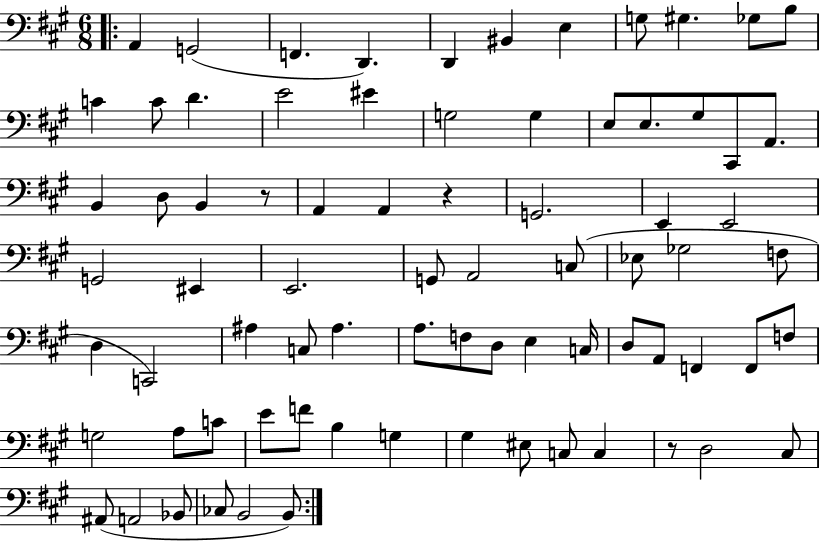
{
  \clef bass
  \numericTimeSignature
  \time 6/8
  \key a \major
  \repeat volta 2 { \bar ".|:" a,4 g,2( | f,4. d,4.) | d,4 bis,4 e4 | g8 gis4. ges8 b8 | \break c'4 c'8 d'4. | e'2 eis'4 | g2 g4 | e8 e8. gis8 cis,8 a,8. | \break b,4 d8 b,4 r8 | a,4 a,4 r4 | g,2. | e,4 e,2 | \break g,2 eis,4 | e,2. | g,8 a,2 c8( | ees8 ges2 f8 | \break d4 c,2) | ais4 c8 ais4. | a8. f8 d8 e4 c16 | d8 a,8 f,4 f,8 f8 | \break g2 a8 c'8 | e'8 f'8 b4 g4 | gis4 eis8 c8 c4 | r8 d2 cis8 | \break ais,8( a,2 bes,8 | ces8 b,2 b,8) | }
}